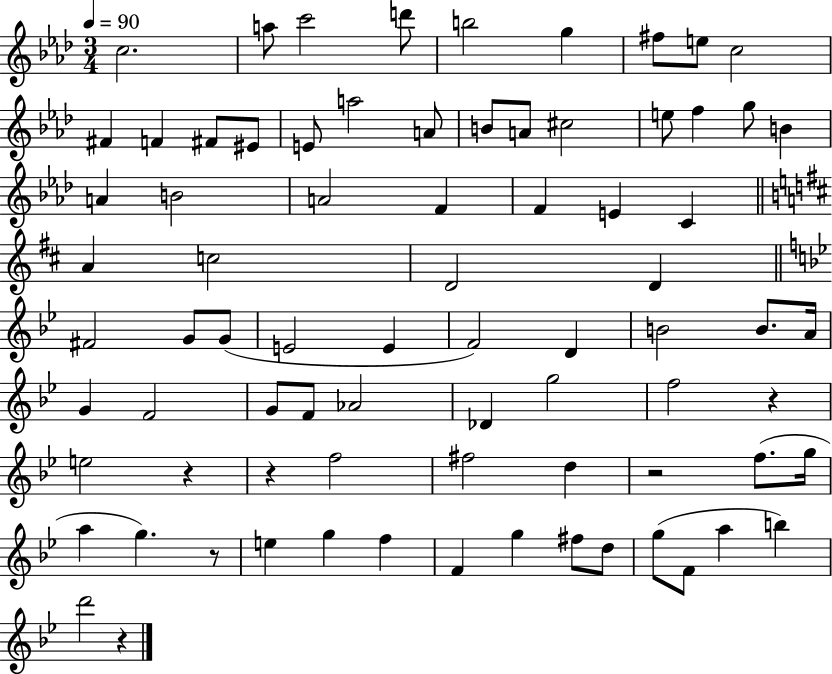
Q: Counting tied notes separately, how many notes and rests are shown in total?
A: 78